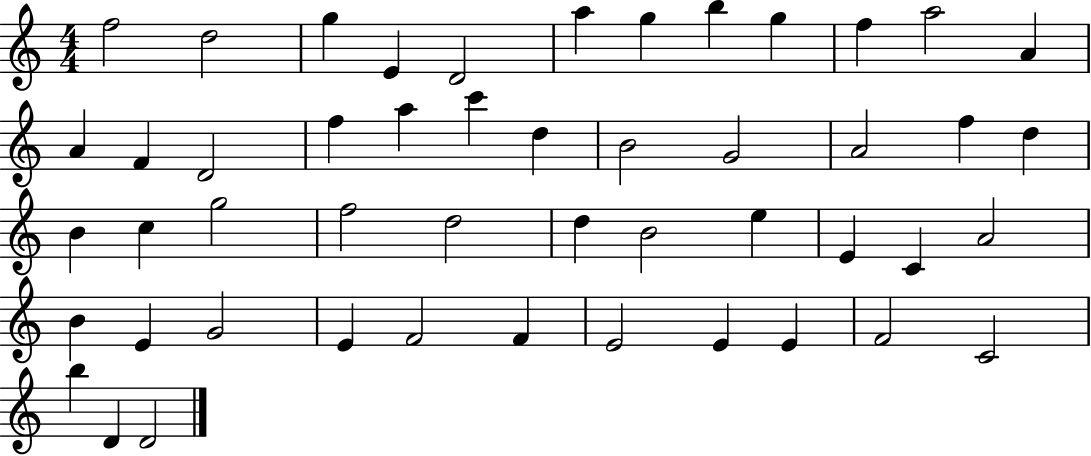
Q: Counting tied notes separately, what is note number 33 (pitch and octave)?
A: E4